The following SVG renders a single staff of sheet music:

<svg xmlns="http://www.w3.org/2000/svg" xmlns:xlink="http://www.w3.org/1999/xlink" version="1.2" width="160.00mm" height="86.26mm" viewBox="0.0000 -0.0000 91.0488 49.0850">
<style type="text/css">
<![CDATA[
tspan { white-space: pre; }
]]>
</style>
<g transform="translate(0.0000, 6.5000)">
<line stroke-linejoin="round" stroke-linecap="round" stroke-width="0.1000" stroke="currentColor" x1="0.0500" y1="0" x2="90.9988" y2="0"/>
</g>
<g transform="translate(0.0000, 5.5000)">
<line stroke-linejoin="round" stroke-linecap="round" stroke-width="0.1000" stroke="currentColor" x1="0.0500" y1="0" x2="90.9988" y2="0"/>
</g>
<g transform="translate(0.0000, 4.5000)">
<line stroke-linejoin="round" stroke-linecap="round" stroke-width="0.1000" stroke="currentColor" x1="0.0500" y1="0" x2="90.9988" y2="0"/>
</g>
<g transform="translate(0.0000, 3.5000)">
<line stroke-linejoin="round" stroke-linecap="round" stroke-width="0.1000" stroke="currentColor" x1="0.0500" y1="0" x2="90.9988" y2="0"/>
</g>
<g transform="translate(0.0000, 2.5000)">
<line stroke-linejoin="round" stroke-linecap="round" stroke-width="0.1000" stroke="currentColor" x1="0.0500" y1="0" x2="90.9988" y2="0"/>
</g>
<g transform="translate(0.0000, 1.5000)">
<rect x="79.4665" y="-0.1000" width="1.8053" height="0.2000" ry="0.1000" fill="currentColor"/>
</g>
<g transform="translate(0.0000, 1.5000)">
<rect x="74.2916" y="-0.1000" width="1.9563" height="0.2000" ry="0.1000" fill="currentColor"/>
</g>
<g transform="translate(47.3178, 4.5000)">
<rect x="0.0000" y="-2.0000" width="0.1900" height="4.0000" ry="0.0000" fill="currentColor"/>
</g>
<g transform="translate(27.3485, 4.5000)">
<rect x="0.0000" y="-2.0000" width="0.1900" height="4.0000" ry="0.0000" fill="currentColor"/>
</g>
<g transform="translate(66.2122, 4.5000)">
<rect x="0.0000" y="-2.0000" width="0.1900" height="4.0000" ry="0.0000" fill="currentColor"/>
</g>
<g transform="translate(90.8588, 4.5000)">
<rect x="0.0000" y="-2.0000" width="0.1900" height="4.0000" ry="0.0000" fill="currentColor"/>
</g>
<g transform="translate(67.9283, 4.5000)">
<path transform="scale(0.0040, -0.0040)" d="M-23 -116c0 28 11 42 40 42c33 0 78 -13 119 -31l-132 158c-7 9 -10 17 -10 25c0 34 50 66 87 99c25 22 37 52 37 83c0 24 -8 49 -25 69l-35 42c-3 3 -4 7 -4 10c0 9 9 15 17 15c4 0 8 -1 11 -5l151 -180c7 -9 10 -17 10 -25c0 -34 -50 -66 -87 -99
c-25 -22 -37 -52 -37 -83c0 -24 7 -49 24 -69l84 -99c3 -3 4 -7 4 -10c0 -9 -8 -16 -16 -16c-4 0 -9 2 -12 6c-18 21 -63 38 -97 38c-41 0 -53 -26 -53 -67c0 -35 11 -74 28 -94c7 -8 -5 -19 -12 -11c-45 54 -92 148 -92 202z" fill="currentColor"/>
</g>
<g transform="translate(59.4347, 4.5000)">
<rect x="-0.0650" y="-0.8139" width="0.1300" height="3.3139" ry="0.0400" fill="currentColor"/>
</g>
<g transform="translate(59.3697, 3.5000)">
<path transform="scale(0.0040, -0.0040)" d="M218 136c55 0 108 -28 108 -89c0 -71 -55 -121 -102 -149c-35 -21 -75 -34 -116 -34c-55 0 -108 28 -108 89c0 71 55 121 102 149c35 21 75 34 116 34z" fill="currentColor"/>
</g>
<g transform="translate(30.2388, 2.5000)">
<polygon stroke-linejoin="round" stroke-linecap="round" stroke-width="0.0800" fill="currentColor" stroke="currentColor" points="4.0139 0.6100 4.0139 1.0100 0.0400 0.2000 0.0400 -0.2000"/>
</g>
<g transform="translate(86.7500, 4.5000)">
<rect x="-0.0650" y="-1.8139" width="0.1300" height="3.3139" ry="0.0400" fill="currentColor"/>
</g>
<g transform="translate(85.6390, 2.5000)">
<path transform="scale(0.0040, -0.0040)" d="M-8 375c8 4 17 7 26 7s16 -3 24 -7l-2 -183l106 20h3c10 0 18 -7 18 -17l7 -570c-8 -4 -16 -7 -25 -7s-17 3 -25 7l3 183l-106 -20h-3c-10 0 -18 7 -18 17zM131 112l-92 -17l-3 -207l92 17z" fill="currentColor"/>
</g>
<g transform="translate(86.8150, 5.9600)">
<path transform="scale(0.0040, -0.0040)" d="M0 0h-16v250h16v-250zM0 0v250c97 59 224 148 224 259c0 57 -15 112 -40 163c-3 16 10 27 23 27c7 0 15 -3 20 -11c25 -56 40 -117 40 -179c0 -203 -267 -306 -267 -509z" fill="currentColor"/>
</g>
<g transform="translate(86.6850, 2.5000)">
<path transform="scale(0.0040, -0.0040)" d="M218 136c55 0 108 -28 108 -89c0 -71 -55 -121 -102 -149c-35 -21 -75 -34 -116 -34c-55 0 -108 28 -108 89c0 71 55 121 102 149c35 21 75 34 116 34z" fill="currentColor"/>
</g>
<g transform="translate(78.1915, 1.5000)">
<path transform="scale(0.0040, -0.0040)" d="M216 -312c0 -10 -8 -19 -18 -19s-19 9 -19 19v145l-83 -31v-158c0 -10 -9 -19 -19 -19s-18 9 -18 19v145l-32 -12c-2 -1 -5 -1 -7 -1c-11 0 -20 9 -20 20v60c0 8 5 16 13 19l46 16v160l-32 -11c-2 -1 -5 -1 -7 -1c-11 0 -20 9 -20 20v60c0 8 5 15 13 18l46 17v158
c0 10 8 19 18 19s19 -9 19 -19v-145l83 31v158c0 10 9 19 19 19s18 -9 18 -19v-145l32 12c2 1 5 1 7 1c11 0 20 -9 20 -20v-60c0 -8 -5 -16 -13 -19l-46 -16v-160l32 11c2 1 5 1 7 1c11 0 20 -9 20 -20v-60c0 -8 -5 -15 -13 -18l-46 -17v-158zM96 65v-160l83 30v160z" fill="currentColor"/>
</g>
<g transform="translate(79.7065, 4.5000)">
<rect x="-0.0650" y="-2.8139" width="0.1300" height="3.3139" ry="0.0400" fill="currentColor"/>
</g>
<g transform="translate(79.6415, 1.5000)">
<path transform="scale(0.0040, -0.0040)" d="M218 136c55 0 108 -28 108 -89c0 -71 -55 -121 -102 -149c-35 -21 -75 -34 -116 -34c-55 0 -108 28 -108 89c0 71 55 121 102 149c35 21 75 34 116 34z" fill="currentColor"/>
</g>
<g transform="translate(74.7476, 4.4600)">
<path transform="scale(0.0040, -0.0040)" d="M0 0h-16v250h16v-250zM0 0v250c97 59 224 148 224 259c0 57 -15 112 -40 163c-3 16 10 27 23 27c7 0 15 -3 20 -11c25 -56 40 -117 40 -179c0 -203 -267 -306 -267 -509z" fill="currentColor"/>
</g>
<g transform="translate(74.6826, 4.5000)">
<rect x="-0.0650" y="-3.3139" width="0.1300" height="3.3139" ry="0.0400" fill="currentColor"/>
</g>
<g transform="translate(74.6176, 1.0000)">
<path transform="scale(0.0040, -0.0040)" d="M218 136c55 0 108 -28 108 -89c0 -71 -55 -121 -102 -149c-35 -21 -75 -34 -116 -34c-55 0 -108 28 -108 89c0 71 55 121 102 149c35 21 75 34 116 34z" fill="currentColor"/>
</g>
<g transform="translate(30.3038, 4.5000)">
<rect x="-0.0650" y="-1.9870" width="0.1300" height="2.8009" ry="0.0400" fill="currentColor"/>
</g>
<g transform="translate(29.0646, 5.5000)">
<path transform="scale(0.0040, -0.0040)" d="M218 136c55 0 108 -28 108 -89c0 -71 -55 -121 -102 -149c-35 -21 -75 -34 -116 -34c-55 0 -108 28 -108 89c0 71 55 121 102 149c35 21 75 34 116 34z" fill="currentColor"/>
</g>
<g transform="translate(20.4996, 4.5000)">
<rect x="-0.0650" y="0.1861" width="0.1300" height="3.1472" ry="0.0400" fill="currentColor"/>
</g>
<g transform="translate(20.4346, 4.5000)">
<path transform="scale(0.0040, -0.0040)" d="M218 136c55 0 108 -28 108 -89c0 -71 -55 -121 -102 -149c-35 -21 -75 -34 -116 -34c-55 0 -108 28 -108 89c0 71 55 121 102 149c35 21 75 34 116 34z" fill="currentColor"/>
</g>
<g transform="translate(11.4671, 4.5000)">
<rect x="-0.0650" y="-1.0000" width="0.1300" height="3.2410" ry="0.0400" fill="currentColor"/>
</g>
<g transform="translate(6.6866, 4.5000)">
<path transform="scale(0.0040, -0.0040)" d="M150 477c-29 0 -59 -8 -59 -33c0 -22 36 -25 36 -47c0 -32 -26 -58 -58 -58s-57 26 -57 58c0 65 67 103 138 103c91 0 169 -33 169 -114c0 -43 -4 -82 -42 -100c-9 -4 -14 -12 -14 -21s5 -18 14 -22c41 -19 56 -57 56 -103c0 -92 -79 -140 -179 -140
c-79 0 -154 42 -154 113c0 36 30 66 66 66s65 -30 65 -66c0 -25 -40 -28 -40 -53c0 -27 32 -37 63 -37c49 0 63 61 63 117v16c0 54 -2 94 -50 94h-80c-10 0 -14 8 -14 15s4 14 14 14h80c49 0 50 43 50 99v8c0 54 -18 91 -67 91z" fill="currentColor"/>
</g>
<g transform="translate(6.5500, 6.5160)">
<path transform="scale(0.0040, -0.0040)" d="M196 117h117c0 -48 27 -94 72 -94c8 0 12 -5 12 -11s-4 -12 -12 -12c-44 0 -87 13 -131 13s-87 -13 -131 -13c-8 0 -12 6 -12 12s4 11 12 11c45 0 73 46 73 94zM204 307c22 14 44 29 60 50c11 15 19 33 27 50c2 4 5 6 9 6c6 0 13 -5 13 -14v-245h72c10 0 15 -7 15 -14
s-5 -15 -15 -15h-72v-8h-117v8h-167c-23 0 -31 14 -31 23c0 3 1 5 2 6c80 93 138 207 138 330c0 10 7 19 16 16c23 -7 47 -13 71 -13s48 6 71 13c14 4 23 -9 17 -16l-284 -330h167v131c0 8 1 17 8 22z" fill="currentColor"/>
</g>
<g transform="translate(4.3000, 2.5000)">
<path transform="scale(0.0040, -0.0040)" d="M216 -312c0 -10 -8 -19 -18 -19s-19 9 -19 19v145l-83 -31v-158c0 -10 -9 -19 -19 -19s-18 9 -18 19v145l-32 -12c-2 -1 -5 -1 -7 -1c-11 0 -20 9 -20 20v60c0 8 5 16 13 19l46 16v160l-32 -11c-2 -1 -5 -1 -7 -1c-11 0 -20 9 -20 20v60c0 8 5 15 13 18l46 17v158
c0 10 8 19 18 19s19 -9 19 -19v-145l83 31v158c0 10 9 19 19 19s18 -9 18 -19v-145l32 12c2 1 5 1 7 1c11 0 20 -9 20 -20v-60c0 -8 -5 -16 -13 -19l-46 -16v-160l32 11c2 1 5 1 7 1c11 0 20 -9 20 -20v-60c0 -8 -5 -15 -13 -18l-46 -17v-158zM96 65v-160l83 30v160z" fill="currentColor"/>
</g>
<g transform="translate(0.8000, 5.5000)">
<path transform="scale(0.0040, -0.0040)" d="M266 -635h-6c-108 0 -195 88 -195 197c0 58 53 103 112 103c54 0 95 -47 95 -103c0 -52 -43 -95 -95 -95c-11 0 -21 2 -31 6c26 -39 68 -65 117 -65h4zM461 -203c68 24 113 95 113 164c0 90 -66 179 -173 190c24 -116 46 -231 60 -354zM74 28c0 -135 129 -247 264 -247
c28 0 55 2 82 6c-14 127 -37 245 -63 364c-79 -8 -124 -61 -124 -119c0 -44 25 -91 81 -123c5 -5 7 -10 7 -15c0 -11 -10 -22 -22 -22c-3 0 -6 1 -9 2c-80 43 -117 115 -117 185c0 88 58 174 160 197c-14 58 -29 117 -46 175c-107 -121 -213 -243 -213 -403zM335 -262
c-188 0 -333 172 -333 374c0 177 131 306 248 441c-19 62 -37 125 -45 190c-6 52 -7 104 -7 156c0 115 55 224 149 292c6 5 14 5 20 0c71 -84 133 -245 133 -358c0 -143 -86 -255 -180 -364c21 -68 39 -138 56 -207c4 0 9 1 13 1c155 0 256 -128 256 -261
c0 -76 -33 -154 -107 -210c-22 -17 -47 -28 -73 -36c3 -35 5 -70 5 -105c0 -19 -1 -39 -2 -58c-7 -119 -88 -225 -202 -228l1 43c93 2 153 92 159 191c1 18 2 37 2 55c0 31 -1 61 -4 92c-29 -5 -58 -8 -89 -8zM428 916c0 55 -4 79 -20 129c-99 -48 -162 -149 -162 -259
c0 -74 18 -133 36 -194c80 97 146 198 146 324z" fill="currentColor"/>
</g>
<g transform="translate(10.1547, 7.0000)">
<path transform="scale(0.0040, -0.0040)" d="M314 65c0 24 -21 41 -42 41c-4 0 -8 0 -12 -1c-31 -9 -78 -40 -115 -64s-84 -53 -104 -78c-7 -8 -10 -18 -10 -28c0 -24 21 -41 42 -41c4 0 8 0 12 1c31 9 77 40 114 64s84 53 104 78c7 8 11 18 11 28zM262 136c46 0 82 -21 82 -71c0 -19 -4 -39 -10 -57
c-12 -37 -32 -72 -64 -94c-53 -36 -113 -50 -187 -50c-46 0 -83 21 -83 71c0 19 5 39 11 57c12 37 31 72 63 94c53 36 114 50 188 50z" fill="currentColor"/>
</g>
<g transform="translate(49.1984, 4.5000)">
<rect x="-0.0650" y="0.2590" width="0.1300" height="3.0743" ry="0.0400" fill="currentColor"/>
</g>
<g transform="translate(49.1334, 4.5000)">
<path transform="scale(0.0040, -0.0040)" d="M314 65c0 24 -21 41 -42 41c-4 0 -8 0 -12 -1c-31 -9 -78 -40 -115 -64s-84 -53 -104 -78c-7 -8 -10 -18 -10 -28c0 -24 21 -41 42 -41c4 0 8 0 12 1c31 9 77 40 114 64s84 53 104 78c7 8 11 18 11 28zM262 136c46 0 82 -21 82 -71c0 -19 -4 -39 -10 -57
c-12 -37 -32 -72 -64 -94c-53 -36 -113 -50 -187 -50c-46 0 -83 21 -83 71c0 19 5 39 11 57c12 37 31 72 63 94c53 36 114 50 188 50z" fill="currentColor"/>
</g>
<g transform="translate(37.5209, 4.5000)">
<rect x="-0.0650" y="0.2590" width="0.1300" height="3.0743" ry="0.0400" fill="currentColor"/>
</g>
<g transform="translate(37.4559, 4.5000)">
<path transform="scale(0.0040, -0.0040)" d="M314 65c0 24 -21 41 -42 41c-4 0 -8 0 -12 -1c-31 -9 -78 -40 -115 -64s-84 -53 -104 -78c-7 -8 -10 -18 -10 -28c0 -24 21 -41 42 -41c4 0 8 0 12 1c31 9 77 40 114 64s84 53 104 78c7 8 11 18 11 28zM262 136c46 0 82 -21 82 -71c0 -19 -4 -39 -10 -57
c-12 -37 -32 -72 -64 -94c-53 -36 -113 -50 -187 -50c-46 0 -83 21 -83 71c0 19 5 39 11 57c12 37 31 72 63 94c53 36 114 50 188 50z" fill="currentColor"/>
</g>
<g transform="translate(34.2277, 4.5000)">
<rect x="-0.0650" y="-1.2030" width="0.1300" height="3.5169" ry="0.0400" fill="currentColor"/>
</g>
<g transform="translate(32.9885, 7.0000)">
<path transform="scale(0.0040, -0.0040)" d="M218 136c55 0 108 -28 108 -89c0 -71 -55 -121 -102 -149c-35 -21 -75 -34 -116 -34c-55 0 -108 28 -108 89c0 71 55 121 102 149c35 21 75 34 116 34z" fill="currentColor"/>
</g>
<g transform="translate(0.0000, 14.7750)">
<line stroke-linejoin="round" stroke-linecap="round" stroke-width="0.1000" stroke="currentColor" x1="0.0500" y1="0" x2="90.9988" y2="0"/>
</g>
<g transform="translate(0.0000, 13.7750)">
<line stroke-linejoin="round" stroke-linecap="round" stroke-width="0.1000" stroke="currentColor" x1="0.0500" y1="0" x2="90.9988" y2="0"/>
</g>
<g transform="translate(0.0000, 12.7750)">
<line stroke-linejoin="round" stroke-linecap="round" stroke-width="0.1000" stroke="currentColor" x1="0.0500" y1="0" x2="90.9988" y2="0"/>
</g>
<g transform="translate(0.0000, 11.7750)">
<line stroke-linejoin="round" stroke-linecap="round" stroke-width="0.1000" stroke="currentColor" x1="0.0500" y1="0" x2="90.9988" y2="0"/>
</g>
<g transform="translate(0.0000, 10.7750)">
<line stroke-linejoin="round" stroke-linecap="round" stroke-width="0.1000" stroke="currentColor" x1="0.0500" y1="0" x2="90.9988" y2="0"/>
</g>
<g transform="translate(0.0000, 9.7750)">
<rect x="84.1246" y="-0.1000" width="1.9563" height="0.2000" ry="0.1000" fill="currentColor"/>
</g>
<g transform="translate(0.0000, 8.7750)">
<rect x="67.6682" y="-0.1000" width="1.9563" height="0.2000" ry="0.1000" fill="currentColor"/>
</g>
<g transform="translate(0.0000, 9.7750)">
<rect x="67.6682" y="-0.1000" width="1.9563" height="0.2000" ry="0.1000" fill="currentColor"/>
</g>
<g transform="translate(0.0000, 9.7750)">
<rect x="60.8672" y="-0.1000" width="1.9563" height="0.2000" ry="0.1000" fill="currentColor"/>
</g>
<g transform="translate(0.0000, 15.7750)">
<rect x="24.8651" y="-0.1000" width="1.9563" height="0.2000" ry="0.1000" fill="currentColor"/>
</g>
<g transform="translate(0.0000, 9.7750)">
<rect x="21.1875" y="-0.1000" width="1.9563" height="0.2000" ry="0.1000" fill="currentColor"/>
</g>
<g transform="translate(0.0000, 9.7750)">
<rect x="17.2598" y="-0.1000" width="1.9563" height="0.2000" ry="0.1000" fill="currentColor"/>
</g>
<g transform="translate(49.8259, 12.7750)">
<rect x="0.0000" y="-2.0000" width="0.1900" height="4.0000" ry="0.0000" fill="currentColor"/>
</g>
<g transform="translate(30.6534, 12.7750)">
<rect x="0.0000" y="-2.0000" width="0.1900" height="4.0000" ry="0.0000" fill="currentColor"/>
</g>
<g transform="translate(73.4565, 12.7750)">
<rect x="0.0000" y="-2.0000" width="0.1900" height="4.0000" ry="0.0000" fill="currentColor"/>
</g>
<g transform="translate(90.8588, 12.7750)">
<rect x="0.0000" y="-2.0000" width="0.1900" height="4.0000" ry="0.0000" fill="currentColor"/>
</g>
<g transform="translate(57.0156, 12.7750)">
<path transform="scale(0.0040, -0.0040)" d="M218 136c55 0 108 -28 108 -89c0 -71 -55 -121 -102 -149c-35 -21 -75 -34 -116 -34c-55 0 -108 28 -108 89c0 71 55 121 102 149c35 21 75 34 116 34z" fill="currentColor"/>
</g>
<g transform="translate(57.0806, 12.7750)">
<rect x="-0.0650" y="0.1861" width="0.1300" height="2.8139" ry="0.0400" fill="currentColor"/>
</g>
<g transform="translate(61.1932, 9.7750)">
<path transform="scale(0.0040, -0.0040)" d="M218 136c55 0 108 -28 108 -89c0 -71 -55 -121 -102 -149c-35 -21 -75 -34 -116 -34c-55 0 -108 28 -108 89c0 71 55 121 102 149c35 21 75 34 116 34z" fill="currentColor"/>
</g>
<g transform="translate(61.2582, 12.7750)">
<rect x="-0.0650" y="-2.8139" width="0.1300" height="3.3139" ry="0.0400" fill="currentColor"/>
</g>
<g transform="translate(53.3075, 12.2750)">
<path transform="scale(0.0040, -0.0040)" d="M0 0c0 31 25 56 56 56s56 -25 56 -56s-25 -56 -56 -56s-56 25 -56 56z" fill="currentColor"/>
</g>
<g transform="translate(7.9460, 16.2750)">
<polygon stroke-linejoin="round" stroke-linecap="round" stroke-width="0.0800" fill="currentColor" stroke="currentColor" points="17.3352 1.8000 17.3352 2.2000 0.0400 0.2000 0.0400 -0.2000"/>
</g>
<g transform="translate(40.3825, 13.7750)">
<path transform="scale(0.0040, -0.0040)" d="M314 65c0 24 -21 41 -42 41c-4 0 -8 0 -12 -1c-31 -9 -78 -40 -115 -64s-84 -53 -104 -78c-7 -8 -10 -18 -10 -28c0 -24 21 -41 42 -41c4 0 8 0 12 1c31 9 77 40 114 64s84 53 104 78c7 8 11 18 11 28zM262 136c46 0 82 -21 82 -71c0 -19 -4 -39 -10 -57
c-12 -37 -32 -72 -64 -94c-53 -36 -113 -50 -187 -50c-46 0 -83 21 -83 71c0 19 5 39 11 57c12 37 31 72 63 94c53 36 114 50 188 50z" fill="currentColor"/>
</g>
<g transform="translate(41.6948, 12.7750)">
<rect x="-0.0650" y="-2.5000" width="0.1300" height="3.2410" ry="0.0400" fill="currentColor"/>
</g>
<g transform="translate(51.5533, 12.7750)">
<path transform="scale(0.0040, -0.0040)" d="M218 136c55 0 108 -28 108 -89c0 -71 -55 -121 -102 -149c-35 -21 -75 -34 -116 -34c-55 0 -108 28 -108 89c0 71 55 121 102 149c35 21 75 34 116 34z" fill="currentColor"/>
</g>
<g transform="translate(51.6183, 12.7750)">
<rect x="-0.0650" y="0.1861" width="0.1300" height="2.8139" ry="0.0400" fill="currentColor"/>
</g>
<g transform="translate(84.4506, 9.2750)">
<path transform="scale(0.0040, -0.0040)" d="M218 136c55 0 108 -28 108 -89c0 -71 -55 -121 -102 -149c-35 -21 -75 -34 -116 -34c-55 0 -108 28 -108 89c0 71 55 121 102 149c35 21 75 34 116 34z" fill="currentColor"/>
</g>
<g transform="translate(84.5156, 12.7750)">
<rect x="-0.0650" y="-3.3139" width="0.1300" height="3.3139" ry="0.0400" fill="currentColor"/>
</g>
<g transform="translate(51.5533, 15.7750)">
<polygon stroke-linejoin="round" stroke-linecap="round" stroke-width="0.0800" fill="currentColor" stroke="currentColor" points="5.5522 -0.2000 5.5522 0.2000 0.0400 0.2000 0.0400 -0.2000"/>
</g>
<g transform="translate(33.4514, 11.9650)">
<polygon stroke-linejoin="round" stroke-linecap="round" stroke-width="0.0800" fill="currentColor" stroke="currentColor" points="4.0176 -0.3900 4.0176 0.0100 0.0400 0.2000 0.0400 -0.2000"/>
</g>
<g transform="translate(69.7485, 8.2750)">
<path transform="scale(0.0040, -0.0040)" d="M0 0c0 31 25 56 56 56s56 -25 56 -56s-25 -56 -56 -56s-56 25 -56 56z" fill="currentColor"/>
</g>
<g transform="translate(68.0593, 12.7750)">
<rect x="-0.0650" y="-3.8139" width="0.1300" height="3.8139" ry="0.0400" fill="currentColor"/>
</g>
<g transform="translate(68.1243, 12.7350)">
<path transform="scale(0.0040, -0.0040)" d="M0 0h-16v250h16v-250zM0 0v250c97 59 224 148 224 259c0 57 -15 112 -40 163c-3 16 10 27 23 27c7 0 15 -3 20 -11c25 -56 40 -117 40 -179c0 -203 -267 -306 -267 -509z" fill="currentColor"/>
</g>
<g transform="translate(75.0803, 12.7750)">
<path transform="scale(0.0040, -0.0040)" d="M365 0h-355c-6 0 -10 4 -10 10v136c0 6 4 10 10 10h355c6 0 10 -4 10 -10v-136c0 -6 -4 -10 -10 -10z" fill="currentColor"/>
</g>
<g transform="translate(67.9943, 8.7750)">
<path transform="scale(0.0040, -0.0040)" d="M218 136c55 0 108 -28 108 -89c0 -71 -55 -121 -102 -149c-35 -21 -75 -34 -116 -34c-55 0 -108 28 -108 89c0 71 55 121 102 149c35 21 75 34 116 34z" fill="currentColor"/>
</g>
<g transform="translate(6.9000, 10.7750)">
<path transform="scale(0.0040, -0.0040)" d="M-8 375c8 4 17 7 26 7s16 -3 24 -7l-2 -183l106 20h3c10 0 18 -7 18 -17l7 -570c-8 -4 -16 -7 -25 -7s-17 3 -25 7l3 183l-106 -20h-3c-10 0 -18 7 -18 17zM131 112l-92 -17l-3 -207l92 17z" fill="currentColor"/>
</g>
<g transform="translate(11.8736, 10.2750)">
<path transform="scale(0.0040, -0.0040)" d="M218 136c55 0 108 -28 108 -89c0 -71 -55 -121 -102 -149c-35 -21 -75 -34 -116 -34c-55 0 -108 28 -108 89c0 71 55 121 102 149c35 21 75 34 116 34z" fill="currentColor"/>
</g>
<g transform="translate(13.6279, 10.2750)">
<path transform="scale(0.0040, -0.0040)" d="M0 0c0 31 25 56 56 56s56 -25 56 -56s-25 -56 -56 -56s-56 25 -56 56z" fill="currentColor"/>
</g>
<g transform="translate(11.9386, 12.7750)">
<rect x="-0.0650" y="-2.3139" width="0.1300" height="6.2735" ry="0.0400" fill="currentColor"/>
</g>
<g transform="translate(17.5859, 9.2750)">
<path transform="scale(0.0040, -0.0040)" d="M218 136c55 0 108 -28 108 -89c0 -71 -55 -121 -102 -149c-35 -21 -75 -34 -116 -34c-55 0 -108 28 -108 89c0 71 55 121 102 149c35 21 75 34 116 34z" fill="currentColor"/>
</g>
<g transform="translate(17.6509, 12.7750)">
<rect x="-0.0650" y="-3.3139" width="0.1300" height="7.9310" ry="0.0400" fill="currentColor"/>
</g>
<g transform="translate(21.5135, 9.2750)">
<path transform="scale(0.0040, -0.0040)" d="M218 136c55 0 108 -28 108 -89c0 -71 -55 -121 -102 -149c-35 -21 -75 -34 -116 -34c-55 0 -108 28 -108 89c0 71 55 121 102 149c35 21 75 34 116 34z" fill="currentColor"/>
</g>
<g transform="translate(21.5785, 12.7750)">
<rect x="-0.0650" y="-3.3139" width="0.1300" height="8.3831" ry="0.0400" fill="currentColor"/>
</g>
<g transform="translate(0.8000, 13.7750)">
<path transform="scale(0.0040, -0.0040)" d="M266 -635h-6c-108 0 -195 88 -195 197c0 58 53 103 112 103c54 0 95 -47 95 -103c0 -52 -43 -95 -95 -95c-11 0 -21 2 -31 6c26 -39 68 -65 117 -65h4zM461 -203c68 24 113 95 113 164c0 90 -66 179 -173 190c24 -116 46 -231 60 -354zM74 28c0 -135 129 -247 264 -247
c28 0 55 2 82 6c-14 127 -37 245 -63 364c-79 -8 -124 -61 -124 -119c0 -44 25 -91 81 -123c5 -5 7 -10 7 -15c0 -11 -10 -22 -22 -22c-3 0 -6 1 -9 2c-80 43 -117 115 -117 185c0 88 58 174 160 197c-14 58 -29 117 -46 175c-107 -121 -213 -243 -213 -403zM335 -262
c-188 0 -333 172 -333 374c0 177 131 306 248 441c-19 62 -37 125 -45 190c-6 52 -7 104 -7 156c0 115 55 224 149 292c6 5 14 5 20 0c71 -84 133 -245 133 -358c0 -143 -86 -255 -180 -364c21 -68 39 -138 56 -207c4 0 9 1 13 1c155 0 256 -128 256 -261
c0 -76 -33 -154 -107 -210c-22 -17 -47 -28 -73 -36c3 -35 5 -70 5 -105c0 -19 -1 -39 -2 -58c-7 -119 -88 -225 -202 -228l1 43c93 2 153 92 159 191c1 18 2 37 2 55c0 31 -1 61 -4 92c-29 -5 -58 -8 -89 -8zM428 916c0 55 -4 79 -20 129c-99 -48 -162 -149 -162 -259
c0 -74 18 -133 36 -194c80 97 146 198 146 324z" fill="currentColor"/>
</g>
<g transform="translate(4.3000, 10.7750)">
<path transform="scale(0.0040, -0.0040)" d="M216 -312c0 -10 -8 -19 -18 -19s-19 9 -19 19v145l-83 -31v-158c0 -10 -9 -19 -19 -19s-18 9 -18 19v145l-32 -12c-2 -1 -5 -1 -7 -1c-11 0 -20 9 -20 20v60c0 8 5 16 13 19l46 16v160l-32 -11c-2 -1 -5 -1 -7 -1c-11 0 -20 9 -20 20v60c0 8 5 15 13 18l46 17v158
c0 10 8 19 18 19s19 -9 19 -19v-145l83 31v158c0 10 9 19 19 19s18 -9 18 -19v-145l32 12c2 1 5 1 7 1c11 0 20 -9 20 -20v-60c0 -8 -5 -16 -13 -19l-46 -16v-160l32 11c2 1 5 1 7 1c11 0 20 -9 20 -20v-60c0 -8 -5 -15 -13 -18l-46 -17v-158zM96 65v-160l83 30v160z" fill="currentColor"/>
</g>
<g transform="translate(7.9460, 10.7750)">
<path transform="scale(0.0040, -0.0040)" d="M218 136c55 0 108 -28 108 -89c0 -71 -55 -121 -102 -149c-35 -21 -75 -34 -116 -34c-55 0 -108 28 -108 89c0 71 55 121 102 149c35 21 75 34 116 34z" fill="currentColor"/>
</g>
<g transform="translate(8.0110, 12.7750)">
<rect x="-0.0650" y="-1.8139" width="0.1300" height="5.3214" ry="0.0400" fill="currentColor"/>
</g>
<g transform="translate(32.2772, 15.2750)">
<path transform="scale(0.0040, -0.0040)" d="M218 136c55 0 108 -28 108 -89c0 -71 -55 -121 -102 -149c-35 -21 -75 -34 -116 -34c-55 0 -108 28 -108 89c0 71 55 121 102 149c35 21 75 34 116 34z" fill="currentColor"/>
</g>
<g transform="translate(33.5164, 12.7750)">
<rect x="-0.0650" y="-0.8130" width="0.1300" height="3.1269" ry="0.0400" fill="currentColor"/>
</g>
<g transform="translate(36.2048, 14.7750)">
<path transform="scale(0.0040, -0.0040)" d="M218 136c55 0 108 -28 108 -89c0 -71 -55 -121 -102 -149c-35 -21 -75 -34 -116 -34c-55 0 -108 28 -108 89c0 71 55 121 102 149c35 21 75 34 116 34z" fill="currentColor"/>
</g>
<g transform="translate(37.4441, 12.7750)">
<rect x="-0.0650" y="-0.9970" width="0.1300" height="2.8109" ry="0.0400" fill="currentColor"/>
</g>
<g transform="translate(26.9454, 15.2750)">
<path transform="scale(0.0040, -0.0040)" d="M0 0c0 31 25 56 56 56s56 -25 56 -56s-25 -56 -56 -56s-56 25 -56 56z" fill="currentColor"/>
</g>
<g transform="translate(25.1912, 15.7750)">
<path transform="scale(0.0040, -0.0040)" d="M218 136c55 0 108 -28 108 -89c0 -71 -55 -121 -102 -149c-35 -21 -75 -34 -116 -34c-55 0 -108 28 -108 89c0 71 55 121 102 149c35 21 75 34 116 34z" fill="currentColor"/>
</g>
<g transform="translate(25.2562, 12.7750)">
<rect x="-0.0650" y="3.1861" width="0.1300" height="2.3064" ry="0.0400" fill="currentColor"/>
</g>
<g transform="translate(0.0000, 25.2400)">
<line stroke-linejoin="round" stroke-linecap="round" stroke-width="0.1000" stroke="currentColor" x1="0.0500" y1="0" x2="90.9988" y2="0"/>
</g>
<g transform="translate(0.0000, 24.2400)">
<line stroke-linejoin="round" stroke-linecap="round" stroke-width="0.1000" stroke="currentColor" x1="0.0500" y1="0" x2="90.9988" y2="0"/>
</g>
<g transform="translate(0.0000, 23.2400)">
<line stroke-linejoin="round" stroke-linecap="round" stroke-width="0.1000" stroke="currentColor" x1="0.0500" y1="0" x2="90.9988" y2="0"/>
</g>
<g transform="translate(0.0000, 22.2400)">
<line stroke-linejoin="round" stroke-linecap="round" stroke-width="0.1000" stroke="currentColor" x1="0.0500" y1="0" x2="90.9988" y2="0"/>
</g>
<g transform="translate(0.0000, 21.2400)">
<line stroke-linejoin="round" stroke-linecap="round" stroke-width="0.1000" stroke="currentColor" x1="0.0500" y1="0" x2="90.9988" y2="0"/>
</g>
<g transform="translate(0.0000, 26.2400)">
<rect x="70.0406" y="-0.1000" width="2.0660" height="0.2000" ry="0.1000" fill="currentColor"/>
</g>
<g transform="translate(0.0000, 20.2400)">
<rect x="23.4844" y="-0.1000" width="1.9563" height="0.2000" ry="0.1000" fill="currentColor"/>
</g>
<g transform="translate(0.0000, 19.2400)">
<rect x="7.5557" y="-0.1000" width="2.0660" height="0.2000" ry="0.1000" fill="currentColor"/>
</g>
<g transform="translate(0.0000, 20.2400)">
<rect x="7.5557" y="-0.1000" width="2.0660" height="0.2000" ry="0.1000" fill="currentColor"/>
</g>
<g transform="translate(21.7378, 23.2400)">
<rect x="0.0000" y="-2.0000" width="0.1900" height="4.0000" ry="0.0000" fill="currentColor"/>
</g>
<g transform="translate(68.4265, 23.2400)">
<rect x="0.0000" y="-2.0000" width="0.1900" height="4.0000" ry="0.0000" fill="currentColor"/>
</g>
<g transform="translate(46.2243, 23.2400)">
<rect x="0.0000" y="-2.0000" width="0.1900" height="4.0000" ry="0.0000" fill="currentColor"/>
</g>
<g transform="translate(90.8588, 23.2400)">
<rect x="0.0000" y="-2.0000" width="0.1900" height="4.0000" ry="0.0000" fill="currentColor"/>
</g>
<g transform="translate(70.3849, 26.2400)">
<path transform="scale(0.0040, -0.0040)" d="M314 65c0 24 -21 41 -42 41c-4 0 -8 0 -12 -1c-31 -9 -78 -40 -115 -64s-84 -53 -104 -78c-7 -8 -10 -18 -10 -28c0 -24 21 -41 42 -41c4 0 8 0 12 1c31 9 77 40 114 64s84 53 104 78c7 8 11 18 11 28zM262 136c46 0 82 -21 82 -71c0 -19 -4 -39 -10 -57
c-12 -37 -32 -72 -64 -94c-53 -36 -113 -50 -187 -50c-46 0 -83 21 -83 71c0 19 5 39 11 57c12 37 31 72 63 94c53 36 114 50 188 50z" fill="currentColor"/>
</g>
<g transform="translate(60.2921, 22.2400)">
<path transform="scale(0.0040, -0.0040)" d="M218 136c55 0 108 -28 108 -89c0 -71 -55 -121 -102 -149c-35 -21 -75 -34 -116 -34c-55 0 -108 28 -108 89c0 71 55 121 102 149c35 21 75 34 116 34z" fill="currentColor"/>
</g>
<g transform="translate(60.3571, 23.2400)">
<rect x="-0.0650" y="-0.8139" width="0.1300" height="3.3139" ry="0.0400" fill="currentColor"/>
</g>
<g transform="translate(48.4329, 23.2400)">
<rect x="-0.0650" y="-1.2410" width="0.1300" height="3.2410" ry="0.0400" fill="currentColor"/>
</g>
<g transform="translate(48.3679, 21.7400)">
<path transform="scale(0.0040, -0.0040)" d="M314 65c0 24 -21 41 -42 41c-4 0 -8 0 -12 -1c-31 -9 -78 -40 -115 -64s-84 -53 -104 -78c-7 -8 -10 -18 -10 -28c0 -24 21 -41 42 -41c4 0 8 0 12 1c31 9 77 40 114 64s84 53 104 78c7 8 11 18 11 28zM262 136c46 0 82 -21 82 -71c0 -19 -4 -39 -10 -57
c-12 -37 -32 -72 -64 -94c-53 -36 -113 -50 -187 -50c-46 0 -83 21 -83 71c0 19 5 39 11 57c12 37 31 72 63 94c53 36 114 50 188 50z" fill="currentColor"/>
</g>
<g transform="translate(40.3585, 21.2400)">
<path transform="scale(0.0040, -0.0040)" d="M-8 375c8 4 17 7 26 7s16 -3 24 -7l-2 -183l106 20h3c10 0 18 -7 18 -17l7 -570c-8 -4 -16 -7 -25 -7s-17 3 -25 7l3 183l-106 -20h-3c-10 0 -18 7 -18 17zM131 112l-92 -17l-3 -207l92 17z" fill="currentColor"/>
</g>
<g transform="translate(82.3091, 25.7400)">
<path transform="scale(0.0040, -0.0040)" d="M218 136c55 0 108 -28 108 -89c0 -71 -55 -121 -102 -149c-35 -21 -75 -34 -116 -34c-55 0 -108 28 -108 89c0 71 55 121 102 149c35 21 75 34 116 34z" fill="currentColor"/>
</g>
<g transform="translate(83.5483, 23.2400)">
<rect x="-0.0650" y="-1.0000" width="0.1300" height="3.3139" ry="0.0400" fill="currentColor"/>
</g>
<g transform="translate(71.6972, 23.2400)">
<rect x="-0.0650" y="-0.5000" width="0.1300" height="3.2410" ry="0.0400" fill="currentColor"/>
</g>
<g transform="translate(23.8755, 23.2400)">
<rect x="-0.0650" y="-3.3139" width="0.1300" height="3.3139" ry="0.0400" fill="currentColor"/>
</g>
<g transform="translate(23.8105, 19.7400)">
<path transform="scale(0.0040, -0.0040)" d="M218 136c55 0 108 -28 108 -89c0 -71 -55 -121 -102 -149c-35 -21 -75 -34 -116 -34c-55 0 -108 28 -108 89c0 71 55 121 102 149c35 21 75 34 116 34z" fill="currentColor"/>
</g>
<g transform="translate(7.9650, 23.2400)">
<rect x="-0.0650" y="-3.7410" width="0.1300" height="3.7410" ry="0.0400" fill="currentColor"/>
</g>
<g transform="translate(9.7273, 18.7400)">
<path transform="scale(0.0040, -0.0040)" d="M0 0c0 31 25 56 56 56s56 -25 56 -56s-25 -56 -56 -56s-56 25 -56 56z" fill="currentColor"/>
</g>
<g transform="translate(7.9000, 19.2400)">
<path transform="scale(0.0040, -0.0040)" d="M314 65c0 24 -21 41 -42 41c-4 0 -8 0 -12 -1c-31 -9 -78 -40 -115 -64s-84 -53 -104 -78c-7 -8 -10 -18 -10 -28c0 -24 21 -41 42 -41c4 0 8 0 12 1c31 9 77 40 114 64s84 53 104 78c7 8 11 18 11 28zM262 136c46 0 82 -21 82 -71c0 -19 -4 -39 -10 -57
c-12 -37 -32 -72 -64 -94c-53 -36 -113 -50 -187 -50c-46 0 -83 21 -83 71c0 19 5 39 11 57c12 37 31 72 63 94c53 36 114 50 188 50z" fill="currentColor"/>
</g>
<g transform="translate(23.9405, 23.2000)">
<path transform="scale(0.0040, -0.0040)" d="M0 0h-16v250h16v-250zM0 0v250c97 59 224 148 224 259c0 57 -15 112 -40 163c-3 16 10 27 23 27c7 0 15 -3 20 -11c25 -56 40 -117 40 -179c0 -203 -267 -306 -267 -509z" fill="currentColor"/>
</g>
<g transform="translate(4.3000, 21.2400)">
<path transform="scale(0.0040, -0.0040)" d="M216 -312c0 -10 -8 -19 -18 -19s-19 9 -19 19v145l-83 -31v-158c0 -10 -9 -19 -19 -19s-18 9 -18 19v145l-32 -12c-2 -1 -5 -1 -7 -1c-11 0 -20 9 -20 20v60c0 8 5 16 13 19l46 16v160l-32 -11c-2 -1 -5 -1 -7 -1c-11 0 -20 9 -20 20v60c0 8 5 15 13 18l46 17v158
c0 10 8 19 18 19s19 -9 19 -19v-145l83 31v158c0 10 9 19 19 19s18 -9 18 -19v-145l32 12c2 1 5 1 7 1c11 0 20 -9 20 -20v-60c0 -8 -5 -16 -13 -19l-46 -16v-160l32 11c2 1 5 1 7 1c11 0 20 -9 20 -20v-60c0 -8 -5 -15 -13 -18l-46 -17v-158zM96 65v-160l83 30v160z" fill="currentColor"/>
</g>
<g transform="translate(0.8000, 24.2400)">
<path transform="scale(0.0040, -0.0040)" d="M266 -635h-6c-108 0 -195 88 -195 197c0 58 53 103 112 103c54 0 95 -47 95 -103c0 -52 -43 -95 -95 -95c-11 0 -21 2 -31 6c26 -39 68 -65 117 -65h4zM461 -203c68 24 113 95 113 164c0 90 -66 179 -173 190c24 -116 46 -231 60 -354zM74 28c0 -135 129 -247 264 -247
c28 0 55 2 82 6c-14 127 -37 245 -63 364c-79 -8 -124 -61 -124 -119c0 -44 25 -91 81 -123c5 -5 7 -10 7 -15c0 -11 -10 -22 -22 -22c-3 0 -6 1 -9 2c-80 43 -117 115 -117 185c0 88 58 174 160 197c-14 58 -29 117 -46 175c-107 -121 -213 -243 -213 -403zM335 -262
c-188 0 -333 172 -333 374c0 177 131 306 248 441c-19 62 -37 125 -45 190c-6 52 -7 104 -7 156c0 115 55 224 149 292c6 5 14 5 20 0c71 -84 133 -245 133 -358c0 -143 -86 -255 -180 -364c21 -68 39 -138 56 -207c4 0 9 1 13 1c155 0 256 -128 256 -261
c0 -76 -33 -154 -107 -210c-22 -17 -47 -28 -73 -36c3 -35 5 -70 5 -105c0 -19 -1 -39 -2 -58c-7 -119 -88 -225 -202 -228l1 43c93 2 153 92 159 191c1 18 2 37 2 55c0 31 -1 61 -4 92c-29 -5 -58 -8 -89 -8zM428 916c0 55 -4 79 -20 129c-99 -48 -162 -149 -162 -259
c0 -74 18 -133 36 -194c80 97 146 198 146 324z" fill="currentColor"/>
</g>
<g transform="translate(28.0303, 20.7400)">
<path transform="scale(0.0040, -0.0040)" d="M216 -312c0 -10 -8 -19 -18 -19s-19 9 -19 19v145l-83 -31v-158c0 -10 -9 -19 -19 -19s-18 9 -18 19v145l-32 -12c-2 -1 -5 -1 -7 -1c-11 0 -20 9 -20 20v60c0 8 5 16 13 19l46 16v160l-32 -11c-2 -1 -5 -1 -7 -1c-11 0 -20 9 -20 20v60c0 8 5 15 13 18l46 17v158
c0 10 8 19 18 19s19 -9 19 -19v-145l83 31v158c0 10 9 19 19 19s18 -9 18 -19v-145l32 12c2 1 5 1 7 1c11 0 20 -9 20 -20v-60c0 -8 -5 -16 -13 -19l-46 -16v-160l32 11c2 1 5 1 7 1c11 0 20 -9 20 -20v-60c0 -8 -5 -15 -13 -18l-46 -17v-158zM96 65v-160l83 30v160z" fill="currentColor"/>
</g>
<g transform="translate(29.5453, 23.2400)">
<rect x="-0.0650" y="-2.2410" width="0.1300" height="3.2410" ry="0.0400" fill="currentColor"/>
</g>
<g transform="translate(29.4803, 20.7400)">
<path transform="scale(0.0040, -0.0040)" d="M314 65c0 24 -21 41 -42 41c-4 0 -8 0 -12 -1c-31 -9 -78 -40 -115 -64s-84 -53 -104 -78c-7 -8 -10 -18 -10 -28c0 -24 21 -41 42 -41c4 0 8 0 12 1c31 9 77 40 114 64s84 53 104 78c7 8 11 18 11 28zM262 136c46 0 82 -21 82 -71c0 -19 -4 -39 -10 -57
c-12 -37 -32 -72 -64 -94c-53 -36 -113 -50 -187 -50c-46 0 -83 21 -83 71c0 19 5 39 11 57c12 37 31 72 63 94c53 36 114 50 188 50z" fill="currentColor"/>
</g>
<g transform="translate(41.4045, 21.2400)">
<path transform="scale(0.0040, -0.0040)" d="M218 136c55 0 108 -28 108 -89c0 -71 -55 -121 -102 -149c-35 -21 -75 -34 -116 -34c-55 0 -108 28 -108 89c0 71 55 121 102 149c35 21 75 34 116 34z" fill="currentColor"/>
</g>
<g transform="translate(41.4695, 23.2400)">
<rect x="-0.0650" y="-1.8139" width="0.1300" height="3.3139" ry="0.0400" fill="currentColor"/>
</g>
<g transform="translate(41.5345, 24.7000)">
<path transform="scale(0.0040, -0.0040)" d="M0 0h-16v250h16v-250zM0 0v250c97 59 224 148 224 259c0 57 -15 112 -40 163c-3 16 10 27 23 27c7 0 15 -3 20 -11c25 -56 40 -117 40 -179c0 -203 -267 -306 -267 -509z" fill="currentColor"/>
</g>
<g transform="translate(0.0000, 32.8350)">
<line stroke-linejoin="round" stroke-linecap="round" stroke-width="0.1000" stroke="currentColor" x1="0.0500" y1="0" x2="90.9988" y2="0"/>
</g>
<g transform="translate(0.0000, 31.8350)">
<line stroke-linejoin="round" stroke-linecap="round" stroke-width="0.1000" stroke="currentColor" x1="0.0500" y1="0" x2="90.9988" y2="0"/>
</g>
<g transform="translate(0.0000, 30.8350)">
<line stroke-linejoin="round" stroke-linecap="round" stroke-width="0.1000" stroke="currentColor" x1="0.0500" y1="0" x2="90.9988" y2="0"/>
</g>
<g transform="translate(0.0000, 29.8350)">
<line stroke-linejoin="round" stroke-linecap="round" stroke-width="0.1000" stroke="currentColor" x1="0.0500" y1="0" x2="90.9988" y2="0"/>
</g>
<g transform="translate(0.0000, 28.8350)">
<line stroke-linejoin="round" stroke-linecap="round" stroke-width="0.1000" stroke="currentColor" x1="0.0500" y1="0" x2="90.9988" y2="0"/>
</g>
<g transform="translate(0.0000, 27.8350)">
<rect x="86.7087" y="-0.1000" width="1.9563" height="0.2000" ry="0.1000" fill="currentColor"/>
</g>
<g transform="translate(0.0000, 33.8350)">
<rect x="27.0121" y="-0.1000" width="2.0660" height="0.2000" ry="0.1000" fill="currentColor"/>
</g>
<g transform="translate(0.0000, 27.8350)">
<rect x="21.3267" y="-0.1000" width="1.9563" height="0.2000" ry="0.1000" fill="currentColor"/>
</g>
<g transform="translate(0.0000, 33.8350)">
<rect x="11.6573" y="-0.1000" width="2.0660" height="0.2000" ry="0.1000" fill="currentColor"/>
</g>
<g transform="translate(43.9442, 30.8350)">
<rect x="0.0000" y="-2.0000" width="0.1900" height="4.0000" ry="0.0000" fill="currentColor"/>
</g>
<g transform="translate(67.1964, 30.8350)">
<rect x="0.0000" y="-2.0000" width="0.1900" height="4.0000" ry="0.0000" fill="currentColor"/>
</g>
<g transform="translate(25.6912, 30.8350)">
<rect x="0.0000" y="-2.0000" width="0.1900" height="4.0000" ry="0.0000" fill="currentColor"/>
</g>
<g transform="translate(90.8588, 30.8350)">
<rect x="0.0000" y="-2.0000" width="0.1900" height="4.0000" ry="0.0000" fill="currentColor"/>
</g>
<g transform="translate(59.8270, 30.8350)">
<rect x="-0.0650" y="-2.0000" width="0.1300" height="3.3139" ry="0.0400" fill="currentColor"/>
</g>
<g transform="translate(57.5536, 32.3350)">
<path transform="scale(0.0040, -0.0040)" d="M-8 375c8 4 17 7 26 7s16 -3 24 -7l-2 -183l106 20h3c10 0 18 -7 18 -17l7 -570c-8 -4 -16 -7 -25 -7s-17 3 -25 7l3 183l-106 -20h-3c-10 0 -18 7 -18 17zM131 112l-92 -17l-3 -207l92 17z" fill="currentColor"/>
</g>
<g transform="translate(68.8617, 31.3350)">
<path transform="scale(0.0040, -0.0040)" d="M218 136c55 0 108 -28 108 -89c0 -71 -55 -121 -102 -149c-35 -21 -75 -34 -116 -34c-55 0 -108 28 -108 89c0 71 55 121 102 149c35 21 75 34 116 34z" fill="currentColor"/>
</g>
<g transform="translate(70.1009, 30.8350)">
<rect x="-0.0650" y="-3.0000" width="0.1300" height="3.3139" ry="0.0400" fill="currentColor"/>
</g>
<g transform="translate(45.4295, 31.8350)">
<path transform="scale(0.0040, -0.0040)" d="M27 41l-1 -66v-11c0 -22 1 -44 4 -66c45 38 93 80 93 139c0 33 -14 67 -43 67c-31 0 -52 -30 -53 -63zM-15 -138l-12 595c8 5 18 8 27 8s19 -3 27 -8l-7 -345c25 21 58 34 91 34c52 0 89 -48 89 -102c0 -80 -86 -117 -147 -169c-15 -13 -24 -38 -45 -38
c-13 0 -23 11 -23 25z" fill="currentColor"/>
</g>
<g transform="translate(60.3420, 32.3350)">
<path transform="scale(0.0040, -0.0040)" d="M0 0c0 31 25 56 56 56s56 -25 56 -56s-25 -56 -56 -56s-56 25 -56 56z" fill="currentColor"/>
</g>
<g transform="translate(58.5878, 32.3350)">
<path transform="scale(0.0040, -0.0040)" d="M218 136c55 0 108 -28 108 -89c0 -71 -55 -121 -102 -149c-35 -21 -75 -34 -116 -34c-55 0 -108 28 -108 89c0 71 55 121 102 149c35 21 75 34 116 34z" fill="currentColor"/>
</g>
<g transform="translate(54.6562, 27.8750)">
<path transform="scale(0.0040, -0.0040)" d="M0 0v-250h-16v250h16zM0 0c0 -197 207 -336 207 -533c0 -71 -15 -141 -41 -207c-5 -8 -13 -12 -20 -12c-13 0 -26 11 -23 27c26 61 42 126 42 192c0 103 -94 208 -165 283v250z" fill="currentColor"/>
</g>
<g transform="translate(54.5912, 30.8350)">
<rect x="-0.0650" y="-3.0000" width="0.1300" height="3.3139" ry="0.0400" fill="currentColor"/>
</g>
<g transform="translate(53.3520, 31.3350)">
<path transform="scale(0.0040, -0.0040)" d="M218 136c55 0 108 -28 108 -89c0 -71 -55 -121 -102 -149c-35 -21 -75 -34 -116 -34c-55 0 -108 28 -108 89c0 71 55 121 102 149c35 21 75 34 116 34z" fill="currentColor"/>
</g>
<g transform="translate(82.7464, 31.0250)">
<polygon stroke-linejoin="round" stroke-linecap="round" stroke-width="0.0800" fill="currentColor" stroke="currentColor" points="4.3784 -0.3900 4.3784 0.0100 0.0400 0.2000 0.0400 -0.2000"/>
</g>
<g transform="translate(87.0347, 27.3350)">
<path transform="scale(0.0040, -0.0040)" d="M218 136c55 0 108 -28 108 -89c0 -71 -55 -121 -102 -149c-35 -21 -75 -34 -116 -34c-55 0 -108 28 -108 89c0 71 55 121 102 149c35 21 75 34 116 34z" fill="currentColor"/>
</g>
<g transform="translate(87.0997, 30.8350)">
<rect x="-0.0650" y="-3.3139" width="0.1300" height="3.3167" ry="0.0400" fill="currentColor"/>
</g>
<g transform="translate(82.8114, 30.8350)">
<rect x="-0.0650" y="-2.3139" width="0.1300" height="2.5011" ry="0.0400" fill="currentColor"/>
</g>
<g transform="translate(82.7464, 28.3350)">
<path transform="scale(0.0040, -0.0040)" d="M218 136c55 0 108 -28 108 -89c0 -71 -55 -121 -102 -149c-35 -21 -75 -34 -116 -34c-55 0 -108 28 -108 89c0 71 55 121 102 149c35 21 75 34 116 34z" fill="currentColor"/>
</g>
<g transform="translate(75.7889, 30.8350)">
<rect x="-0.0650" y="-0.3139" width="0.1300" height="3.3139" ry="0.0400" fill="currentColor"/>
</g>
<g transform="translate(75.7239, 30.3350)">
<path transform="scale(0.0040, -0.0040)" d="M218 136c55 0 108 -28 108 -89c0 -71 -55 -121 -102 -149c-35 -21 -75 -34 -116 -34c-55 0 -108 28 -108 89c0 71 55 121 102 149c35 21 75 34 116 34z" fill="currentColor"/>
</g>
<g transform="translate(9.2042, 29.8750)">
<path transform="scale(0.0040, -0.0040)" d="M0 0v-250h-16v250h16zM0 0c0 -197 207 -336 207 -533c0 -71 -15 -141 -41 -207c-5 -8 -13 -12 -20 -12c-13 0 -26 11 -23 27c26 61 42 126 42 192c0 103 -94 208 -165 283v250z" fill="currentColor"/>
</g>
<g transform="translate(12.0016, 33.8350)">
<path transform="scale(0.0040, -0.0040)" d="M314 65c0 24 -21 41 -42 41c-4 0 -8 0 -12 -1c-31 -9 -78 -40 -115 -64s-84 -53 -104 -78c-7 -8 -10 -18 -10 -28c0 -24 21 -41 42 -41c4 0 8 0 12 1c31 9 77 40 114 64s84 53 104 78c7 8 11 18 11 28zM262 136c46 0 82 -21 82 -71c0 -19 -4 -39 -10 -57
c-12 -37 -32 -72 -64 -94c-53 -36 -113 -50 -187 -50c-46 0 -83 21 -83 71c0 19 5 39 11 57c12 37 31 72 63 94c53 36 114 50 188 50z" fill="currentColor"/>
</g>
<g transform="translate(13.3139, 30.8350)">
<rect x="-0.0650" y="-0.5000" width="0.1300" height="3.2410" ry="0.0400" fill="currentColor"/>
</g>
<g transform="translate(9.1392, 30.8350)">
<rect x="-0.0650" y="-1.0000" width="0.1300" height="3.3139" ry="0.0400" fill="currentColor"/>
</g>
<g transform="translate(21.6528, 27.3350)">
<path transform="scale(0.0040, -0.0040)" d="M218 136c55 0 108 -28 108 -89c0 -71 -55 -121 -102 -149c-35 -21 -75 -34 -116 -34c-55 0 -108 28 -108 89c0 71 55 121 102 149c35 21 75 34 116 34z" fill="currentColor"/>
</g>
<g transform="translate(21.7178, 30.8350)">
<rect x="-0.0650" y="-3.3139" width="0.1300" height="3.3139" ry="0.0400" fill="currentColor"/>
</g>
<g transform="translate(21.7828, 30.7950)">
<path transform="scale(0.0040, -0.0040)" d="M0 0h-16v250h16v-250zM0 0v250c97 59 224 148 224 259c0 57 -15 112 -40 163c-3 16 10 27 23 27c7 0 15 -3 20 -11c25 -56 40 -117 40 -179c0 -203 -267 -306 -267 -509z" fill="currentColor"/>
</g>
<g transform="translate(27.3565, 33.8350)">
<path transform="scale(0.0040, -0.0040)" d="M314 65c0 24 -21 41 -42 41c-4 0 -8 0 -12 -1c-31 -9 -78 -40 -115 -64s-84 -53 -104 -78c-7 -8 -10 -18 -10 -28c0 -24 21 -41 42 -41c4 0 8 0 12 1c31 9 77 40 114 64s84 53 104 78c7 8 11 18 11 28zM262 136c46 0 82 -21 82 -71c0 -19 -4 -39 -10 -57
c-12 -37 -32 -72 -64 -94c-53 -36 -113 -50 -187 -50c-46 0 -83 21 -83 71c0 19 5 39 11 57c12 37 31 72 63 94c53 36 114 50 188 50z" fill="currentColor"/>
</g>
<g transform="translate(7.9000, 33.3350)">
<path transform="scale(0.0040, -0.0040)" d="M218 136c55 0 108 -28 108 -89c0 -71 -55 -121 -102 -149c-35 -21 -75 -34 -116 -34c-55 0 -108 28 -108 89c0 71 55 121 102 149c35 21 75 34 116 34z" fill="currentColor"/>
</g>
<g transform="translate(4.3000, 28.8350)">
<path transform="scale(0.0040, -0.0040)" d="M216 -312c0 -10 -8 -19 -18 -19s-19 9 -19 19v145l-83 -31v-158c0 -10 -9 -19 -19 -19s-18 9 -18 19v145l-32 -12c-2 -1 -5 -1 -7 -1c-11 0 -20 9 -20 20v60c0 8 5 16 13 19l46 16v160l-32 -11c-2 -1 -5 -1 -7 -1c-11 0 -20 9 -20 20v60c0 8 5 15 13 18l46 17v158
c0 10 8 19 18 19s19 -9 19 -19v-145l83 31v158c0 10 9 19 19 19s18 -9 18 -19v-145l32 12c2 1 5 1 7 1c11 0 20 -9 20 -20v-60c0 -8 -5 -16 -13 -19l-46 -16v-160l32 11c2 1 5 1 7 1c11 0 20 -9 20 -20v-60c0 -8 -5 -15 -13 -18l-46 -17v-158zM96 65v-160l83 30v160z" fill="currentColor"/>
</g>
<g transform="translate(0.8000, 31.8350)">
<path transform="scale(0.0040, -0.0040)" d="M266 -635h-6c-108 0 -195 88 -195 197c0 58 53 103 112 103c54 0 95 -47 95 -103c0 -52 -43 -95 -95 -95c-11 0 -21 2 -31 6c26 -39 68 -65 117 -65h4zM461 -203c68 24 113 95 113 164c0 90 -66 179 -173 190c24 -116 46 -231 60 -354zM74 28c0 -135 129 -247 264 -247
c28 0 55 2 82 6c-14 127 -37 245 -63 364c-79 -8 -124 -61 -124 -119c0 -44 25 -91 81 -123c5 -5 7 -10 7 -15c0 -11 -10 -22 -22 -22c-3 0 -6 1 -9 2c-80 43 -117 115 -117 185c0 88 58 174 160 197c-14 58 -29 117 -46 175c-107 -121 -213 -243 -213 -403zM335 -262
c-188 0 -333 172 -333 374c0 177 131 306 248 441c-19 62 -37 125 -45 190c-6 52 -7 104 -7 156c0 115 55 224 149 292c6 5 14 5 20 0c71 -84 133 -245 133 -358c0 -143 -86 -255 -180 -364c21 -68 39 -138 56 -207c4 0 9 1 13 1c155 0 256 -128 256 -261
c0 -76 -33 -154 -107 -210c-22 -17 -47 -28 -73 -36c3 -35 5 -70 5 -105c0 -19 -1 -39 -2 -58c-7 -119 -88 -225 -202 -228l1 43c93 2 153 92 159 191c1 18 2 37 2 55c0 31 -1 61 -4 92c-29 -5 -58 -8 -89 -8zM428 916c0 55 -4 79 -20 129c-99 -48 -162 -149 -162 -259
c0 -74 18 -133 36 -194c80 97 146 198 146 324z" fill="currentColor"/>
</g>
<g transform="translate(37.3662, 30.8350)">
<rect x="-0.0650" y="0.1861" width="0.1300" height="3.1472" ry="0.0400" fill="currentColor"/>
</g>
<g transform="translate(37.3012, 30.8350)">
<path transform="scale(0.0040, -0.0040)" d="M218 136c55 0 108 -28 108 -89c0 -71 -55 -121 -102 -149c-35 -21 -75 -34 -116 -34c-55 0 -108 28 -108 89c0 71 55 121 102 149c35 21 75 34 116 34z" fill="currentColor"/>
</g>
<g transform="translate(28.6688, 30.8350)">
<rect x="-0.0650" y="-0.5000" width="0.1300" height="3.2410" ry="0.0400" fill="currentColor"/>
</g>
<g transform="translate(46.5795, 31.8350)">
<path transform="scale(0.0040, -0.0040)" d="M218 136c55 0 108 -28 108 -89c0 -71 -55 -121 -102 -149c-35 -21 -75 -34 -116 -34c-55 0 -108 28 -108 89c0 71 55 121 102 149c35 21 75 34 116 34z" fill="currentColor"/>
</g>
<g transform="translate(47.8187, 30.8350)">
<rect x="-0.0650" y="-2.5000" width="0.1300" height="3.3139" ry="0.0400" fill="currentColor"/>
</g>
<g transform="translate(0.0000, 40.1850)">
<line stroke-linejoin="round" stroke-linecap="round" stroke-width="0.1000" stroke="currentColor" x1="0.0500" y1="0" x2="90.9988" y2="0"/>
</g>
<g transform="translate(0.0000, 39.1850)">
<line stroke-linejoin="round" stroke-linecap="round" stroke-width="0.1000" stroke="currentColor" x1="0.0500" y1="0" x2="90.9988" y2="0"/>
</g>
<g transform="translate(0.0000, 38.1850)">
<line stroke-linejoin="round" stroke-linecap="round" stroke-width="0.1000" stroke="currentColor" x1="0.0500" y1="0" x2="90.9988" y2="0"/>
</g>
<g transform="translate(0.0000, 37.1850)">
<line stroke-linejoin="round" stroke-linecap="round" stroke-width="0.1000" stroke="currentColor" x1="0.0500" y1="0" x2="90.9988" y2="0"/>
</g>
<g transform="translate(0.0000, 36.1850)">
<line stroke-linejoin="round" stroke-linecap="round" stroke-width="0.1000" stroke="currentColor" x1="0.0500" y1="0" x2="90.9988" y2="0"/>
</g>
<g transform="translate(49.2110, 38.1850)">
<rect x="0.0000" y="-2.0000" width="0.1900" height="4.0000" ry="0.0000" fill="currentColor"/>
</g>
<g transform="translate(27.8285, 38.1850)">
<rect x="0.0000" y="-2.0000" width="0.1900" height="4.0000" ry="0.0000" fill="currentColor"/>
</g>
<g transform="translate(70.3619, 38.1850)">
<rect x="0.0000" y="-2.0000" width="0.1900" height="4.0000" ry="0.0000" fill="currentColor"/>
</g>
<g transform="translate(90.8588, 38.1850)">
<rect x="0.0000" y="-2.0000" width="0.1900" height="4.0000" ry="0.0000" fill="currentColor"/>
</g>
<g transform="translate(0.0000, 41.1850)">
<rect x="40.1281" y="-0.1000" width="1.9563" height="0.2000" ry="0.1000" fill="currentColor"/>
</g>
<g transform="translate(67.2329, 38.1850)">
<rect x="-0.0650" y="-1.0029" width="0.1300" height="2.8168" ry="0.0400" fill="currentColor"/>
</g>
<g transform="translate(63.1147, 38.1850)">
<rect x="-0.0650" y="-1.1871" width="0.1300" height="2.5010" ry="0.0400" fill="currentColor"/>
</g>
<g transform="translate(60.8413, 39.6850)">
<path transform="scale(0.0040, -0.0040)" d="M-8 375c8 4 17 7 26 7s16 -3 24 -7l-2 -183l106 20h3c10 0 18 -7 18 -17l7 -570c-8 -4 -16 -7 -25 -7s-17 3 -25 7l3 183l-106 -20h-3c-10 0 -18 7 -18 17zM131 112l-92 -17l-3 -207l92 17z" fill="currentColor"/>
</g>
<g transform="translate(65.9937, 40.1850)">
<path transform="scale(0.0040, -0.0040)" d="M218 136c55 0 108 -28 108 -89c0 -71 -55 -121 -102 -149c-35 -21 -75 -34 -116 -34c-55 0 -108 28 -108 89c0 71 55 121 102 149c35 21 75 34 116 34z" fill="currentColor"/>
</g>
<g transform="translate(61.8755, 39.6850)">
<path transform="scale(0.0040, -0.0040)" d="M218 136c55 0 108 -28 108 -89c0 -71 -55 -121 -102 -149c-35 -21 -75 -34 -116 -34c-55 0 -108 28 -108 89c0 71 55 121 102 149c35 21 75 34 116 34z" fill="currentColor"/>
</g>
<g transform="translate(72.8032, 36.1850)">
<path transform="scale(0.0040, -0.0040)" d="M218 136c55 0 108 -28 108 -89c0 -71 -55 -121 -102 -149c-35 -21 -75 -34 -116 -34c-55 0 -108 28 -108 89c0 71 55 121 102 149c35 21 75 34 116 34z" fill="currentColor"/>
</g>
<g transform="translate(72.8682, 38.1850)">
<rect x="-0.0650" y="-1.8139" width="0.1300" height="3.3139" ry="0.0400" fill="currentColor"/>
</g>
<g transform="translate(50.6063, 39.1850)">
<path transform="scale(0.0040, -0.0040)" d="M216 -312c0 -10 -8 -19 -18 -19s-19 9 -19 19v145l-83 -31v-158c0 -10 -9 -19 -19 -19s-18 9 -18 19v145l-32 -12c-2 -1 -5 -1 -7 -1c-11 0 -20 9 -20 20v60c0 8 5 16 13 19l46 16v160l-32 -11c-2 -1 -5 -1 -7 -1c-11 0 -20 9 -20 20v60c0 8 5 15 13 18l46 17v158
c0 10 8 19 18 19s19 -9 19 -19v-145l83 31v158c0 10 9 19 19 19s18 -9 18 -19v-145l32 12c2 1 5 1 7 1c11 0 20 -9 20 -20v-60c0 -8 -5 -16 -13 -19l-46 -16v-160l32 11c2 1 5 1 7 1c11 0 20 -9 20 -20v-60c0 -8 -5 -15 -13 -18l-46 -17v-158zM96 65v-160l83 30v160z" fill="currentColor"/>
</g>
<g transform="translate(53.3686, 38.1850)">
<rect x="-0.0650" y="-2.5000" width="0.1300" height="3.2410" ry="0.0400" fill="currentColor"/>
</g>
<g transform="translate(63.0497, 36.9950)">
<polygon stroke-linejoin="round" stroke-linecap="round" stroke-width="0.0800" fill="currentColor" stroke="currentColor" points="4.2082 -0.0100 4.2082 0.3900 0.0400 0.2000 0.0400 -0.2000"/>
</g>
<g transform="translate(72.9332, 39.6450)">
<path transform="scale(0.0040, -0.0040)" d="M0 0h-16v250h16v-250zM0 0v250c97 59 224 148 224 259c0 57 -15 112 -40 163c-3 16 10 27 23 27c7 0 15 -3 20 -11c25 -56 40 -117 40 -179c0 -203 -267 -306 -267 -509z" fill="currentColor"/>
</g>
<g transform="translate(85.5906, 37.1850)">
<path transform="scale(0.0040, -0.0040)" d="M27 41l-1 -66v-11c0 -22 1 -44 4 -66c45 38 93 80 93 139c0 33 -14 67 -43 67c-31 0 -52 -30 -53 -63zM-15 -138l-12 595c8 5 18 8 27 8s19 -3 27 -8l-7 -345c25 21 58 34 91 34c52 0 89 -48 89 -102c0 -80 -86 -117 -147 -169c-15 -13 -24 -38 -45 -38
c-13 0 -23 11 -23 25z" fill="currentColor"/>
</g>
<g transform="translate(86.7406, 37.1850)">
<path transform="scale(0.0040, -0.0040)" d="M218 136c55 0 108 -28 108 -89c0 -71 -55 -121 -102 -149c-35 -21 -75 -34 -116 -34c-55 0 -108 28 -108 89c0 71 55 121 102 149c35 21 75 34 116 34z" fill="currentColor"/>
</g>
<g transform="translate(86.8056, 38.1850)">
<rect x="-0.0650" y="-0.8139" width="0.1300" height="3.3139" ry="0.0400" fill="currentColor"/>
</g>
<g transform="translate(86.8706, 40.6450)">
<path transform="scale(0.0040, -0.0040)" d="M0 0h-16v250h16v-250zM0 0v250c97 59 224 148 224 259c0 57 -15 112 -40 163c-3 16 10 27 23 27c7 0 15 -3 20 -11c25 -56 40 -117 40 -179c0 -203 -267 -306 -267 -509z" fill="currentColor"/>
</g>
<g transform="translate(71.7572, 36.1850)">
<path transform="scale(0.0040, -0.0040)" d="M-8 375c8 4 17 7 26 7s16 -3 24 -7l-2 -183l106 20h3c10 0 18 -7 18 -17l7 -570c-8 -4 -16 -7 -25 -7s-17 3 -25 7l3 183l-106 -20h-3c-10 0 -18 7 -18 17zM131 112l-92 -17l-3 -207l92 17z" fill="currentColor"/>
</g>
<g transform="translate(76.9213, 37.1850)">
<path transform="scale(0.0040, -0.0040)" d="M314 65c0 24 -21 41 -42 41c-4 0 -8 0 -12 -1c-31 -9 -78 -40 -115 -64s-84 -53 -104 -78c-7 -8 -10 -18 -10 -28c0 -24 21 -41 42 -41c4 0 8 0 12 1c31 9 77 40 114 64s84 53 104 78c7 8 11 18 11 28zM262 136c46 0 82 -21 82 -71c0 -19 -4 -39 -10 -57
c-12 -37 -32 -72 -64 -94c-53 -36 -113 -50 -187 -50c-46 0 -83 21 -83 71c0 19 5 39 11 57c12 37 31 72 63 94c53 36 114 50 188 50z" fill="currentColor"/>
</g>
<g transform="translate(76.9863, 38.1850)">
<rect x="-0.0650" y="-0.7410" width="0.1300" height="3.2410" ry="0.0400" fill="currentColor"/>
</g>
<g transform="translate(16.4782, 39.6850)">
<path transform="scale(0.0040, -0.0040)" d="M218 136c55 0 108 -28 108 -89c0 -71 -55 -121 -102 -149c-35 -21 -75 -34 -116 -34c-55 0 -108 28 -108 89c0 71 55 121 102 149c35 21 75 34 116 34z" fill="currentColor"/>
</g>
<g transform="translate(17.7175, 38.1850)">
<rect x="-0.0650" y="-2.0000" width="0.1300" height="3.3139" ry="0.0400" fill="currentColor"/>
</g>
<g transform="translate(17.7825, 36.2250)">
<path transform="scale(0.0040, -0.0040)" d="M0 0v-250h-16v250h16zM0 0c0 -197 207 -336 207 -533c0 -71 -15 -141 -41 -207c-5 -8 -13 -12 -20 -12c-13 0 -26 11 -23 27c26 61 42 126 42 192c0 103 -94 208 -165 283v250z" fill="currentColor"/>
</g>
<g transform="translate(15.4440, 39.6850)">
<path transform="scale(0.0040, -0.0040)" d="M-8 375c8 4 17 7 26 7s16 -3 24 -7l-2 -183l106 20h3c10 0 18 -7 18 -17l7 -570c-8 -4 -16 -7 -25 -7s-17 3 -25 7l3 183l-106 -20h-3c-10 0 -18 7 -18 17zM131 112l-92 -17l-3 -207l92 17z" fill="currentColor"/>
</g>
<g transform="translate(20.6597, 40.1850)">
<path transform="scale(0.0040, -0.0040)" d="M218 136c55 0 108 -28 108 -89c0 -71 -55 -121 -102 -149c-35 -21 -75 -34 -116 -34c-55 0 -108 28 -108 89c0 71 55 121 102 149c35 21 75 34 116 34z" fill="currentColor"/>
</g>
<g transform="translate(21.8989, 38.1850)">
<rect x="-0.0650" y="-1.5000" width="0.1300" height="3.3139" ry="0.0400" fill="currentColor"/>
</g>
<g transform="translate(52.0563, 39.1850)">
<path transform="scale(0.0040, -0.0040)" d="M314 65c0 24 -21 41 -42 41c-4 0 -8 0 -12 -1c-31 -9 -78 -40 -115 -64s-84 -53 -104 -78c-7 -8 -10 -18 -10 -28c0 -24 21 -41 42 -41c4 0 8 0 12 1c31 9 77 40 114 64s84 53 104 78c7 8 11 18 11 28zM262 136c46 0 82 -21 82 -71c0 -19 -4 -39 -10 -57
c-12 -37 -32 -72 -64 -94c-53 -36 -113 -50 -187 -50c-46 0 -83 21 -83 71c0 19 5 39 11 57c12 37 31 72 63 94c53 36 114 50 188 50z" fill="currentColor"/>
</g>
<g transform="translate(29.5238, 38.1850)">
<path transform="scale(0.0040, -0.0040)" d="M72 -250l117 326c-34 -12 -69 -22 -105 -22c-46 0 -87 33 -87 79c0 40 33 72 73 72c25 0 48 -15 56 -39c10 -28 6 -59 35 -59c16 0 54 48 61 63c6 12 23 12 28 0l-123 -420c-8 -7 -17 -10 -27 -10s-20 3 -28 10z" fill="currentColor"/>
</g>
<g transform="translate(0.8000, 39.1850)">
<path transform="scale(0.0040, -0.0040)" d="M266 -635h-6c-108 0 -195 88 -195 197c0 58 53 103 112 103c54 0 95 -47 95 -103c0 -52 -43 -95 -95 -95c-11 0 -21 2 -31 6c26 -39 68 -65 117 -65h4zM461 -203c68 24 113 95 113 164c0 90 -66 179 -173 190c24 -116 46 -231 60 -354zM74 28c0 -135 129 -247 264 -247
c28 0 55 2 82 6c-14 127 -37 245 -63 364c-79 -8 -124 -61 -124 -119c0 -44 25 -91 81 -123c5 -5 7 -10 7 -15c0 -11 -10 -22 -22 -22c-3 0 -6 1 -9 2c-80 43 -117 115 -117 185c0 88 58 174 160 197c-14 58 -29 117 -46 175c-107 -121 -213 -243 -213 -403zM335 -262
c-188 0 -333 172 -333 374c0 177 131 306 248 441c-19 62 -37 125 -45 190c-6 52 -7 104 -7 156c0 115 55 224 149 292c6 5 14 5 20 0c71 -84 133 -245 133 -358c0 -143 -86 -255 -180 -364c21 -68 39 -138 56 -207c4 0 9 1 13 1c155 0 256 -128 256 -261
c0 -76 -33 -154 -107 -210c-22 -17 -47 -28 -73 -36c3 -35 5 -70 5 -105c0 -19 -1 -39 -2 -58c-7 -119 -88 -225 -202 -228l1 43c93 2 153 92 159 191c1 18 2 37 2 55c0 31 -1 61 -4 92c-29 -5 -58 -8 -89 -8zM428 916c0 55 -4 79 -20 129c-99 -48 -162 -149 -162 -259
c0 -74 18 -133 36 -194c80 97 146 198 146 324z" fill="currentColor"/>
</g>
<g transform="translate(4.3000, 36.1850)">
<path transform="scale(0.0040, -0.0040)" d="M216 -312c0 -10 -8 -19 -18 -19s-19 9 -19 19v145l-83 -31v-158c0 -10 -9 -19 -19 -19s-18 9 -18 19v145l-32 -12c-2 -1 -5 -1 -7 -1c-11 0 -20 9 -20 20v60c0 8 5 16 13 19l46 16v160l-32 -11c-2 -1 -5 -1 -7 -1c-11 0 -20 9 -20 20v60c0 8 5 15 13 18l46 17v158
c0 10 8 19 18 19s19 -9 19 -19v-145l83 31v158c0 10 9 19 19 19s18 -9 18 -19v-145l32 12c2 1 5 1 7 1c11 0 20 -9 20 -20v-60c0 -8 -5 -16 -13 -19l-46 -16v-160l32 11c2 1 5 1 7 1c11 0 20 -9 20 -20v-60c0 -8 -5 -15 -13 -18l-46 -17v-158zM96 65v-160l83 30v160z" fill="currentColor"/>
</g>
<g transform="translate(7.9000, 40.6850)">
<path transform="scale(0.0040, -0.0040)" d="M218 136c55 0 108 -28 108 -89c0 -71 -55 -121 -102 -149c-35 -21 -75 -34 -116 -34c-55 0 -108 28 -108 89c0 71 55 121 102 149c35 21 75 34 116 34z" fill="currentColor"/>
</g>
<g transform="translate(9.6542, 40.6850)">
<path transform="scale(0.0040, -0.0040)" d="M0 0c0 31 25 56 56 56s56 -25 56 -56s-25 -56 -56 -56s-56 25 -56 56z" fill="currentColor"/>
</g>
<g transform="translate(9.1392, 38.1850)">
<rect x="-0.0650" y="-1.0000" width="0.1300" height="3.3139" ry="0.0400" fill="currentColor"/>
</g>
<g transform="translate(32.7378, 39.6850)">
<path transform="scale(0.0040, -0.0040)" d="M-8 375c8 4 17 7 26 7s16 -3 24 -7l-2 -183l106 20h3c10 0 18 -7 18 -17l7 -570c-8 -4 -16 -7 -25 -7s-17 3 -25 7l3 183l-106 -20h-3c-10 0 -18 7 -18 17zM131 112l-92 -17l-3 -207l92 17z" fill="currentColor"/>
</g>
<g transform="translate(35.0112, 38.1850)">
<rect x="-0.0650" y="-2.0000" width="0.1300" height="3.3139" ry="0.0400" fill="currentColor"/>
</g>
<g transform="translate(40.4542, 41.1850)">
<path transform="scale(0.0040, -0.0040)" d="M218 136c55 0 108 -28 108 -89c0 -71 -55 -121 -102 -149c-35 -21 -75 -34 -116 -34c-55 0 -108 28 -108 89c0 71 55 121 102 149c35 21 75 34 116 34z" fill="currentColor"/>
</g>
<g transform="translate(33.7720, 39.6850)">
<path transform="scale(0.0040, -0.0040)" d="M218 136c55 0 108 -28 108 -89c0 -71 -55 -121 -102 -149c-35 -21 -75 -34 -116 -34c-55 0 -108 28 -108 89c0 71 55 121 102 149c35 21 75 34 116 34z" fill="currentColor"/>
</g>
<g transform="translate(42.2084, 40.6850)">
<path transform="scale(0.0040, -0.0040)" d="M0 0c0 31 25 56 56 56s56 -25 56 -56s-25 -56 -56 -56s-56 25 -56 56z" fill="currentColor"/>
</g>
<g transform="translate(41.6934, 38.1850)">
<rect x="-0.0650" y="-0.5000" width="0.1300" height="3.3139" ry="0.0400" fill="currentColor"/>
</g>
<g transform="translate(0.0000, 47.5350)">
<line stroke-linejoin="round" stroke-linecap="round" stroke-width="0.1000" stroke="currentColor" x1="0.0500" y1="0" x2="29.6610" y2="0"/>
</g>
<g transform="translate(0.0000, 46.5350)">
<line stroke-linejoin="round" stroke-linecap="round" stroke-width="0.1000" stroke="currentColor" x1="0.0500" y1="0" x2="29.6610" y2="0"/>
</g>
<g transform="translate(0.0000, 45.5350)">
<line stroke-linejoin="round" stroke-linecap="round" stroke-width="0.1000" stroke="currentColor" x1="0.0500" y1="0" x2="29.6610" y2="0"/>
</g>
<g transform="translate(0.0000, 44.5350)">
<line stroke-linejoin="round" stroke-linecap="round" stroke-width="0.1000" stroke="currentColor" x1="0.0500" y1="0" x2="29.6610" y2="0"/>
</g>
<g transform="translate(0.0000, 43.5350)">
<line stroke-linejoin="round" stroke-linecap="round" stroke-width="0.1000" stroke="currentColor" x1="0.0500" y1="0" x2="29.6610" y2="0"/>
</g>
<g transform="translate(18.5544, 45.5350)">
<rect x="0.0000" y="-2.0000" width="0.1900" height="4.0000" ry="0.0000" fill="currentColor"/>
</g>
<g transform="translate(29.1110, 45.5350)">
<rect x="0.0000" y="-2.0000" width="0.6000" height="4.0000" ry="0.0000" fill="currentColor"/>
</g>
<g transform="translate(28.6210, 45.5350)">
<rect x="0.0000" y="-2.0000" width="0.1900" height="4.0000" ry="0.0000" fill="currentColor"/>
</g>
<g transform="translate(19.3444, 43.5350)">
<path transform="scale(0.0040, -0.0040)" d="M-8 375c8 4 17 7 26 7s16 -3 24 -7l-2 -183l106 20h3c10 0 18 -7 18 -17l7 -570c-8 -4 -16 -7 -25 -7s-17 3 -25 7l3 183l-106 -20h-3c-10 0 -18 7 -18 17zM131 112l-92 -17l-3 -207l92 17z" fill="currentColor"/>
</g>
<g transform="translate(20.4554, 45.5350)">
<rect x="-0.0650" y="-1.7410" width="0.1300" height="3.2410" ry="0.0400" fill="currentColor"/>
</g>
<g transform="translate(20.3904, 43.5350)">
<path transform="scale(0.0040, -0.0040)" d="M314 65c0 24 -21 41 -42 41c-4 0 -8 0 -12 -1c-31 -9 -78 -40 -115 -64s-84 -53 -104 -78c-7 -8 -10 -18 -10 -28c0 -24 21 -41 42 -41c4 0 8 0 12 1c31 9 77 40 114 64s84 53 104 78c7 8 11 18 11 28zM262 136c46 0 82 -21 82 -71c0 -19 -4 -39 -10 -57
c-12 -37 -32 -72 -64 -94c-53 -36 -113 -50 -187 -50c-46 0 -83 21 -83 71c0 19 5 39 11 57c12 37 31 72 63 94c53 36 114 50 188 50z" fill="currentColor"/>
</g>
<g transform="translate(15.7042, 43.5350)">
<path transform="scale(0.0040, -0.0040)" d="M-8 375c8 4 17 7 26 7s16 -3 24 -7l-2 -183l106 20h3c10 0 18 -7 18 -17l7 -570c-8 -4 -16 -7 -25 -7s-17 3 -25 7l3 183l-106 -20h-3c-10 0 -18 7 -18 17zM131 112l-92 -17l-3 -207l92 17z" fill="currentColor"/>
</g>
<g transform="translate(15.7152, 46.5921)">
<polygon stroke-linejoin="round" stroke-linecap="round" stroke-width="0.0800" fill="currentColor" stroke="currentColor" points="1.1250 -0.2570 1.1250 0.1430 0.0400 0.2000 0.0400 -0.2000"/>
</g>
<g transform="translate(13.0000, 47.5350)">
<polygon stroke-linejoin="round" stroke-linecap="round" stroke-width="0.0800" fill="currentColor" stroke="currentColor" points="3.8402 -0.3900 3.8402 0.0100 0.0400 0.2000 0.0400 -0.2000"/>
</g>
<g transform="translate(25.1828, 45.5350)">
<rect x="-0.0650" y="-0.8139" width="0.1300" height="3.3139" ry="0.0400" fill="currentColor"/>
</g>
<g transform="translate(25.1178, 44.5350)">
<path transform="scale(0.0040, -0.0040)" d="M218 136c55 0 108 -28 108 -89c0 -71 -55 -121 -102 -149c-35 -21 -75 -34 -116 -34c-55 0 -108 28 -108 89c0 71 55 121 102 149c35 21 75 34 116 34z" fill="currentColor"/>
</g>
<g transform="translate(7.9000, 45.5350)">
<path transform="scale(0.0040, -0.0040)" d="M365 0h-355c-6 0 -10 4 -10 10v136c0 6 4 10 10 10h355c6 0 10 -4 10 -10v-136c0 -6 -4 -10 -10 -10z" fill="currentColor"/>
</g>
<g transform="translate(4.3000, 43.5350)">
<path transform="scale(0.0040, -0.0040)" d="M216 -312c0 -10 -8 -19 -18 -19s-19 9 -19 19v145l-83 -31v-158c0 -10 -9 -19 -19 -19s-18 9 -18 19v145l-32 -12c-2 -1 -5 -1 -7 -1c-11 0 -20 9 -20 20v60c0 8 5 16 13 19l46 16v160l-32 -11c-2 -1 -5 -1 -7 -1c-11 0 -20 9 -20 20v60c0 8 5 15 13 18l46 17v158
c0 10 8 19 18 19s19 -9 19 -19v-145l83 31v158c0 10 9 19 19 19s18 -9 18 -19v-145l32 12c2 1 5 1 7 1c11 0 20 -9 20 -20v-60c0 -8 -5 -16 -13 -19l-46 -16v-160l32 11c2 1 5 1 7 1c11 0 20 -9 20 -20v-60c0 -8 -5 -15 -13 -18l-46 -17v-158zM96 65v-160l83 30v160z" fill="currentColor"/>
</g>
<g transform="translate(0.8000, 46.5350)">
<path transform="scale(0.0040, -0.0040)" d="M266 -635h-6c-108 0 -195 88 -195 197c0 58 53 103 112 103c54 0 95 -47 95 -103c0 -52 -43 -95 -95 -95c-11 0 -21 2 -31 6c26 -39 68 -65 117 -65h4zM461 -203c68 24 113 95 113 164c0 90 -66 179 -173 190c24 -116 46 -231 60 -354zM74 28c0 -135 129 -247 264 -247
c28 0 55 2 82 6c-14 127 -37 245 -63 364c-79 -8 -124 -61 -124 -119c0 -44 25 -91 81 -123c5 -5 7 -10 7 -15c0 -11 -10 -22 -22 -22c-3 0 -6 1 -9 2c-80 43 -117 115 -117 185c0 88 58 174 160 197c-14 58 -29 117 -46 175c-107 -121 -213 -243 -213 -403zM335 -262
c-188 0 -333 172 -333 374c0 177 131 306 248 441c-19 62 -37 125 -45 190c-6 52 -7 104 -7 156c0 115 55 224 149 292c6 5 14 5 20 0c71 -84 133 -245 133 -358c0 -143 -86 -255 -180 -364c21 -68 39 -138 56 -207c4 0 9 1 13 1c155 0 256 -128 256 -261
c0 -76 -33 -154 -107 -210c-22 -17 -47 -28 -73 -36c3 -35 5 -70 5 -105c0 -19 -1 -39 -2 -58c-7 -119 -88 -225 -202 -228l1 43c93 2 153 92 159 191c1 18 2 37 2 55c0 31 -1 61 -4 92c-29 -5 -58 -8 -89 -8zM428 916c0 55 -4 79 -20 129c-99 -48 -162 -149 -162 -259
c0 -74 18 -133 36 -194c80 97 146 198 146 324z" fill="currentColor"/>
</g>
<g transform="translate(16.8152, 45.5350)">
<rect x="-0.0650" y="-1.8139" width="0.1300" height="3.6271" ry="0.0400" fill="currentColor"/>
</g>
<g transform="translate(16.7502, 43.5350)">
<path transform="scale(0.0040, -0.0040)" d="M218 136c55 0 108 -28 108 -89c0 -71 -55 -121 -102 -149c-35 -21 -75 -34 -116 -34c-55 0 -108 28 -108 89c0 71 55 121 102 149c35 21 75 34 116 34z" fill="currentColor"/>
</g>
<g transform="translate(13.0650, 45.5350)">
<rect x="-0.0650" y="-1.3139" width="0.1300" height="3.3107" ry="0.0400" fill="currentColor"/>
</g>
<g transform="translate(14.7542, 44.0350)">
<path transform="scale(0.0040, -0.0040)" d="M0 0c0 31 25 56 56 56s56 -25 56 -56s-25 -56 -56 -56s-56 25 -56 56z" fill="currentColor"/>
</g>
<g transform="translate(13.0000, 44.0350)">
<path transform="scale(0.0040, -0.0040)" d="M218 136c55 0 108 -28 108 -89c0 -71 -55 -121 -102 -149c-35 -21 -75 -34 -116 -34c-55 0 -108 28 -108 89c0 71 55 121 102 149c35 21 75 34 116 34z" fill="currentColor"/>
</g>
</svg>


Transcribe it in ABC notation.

X:1
T:
M:3/4
L:1/8
K:G
D4 B2 | G D B4 | B4 d2 | z2 b ^a2 =f |
=f g3/2 b b C3/2 | D E G4 | B3/2 B a2 c'3/2 | z4 b2 |
c'6 | b ^g4 =f | e4 d2 | C4 D2 |
D C4 b | C4 B2 | _G2 A =F3 | A2 c2 g b |
D3 =F E2 | z =F2 C3 | ^G4 =F E | =f d4 _d |
z4 e3/2 =f/2 | =f4 d2 |]